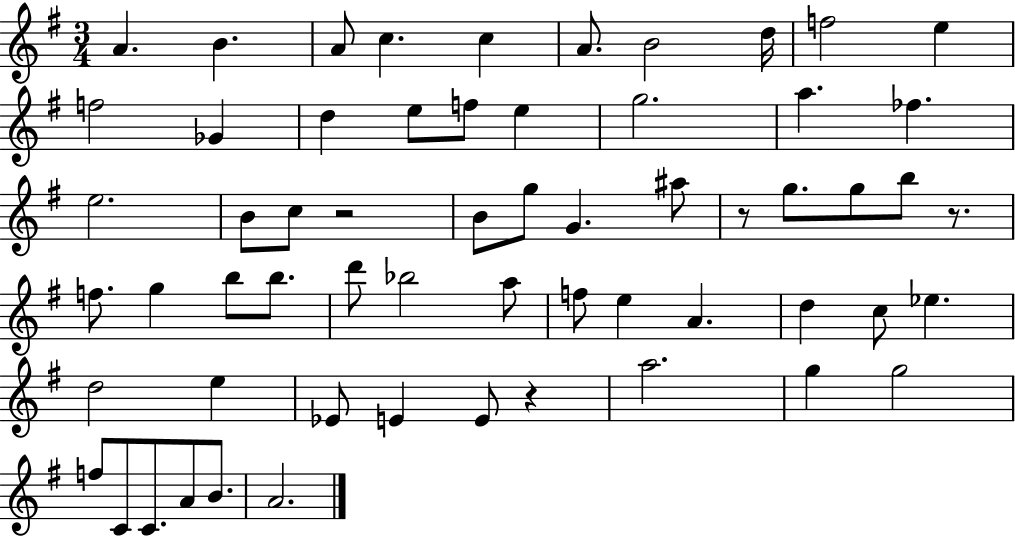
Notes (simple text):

A4/q. B4/q. A4/e C5/q. C5/q A4/e. B4/h D5/s F5/h E5/q F5/h Gb4/q D5/q E5/e F5/e E5/q G5/h. A5/q. Fb5/q. E5/h. B4/e C5/e R/h B4/e G5/e G4/q. A#5/e R/e G5/e. G5/e B5/e R/e. F5/e. G5/q B5/e B5/e. D6/e Bb5/h A5/e F5/e E5/q A4/q. D5/q C5/e Eb5/q. D5/h E5/q Eb4/e E4/q E4/e R/q A5/h. G5/q G5/h F5/e C4/e C4/e. A4/e B4/e. A4/h.